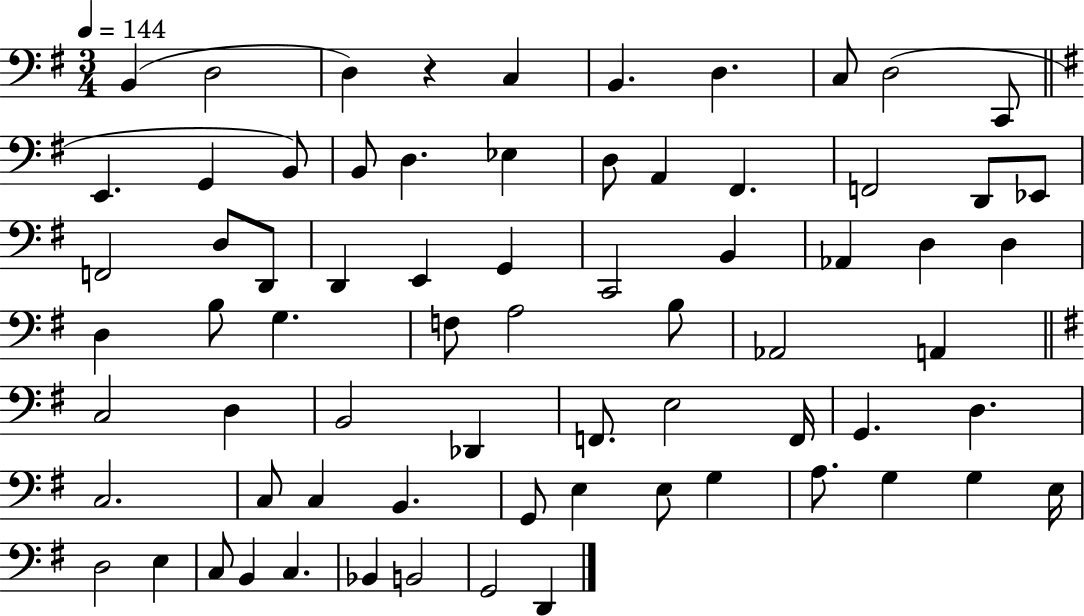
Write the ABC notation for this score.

X:1
T:
M:3/4
L:1/8
Q:1/4=144
K:G clef=bass
(B,,2 D,4 | D,2) z2 C,2 | B,,3 D,3 | C, (D,4 C,, ||
K:G clef=bass
E,,3 G,,2 B,,) | B,, D,3 _E,2 | D, A,,2 F,,3 | =F,,4 D,, _E,, |
=F,,4 D, D,, | D,,2 E,,2 G,,2 | C,,4 B,,2 | _A,,2 D,2 D,2 |
D,2 B, G,3 | =F, A,4 B, | _A,,4 =A,,2 ||
K:Em clef=bass
C,4 D,2 | B,,4 _D,,2 | =F,,3/2 E,4 =F,,/2 | G,,3 D,3 |
C,6 | C, C,2 B,,3 | G,, E,2 E, G,2 | A,3/2 G,2 G,2 E,/2 |
D,4 E,2 | C, B,,2 C,3 | _B,,2 =B,,4 | G,,4 D,,2 |]